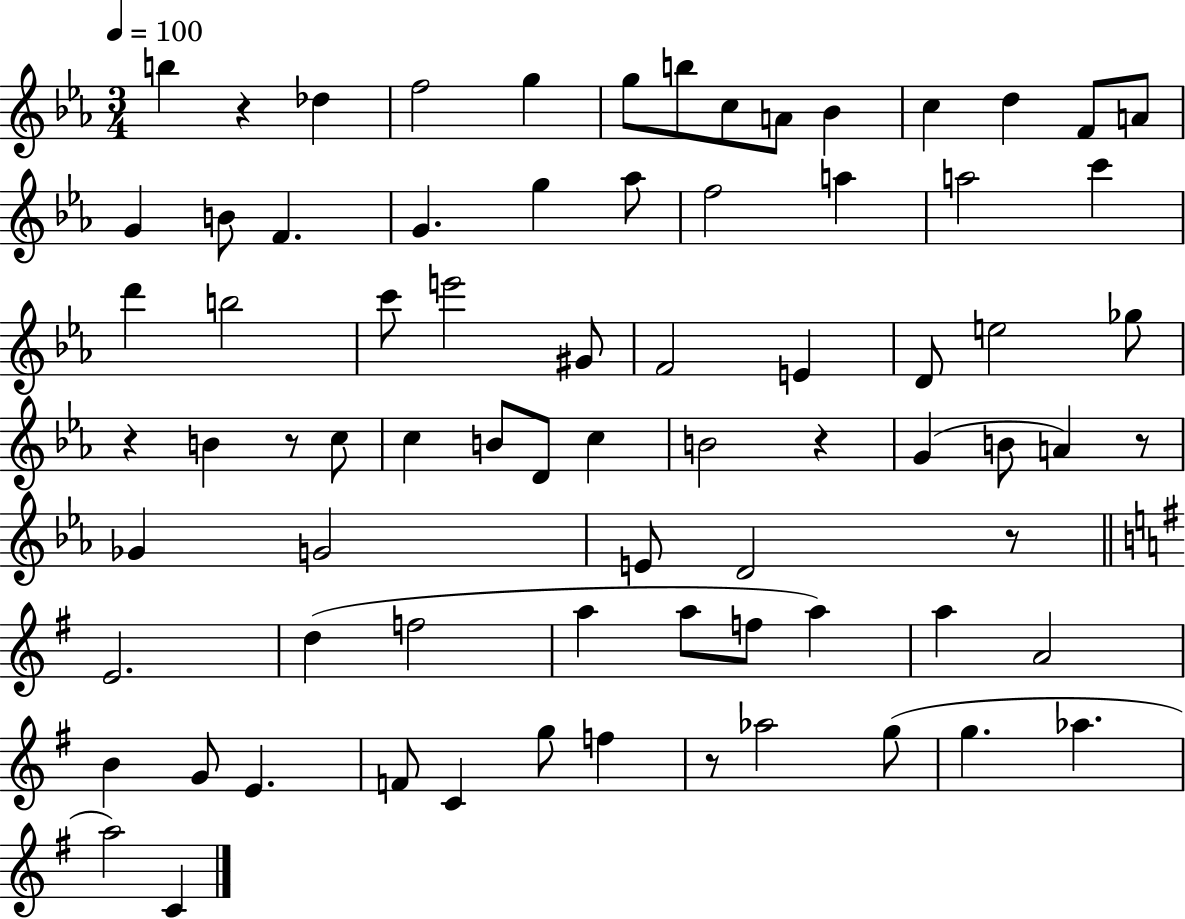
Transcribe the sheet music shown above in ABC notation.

X:1
T:
M:3/4
L:1/8
Q:1/4=100
K:Eb
=b2 z2 _d2 | f4 g2 | g =b c =A _B2 | c2 d2 F =A |
G2 =B F3 | G3 g2 a | f4 =a2 | =a4 c'2 |
d'2 =b4 | c' =e'4 ^G | F4 =E2 | D =e4 _g |
z2 =B2 z c | c2 =B D c2 | =B4 z2 | (G2 =B =A2) z |
_G2 =G4 | =E D4 z ||
K:G
E6 | (d2 =f4 | a2 a =f a2) | a2 A4 |
B2 G E3 | =F C2 g =f2 | z _a4 (g | g3 _a3 |
a4) C2 |]